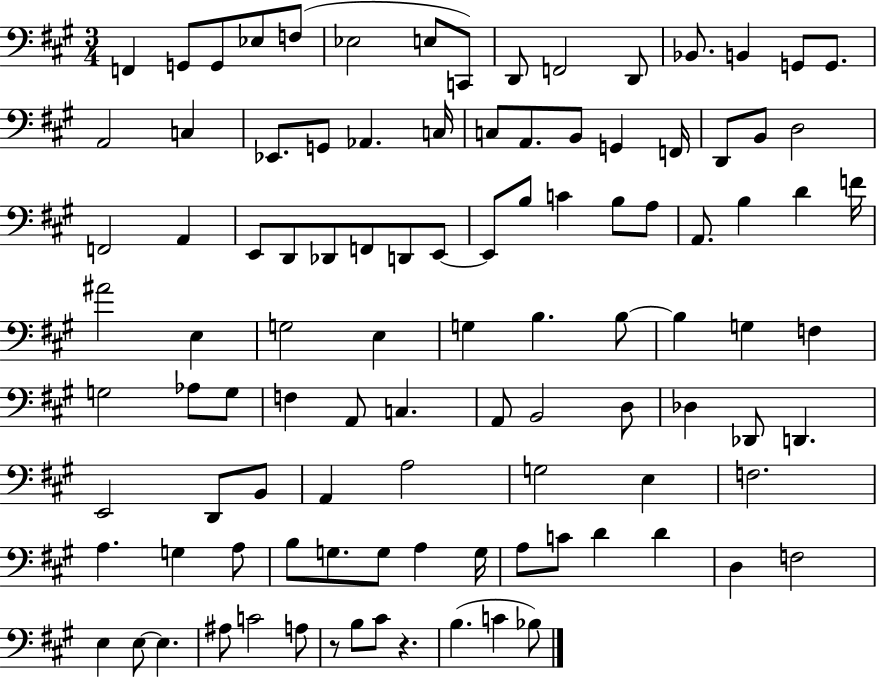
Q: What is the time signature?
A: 3/4